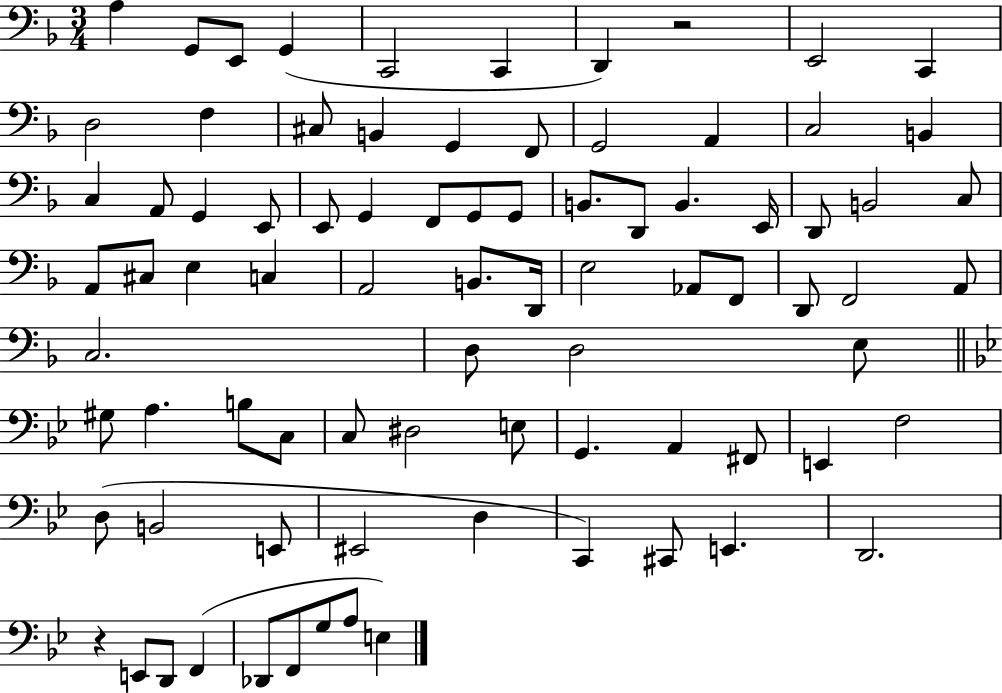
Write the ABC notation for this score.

X:1
T:
M:3/4
L:1/8
K:F clef=bass
A,2 G,, E,, (G,,2 | C,,4 C,,2 | D,,2) z4 | E,,4 C,,2 |
D,4 F,2 | ^C, =B,,2 G,,2 F,, | G,,4 A,,2 | C,4 =B,,2 |
C,2 A,, G,,2 E,, | E,, G,,2 F,, G,, G,, | =B,,3/2 D,, =B,,3 E,,/2 | D,, =B,,4 C, |
A,, ^C, E,2 =C,2 | A,,4 =B,,3/2 D,,/2 | E,4 _A,, F,, | D,, F,,4 A,, |
C,6 | D, D,4 E, ||
K:Bb clef=bass
^G, A,3 =B, C, | C, ^D,4 =E, | G,,3 A,,2 ^F,, | =E,,2 F,4 |
(D, =B,,4 =E,, | ^E,,4 D,2 | C,,2) ^C,, =E,,3 | D,,6 |
z2 =E,, D,, (F,,2 | _D,, F,, G, A, =E,2) |]